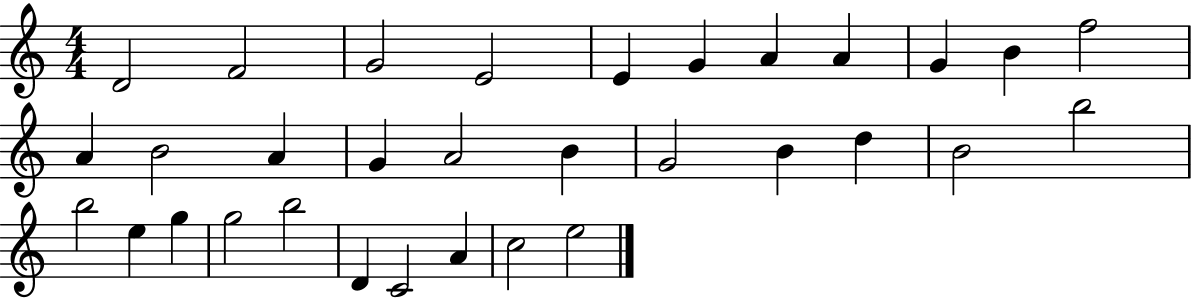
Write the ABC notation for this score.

X:1
T:
M:4/4
L:1/8
K:C
D4 F4 | G4 E4 | E2 G2 A2 A2 | G2 B2 f4 |
A2 B4 A2 | G2 A4 B2 | G4 B2 d2 | B4 b4 |
b4 e2 g2 | g4 b4 | D2 C4 A2 | c4 e4 |]